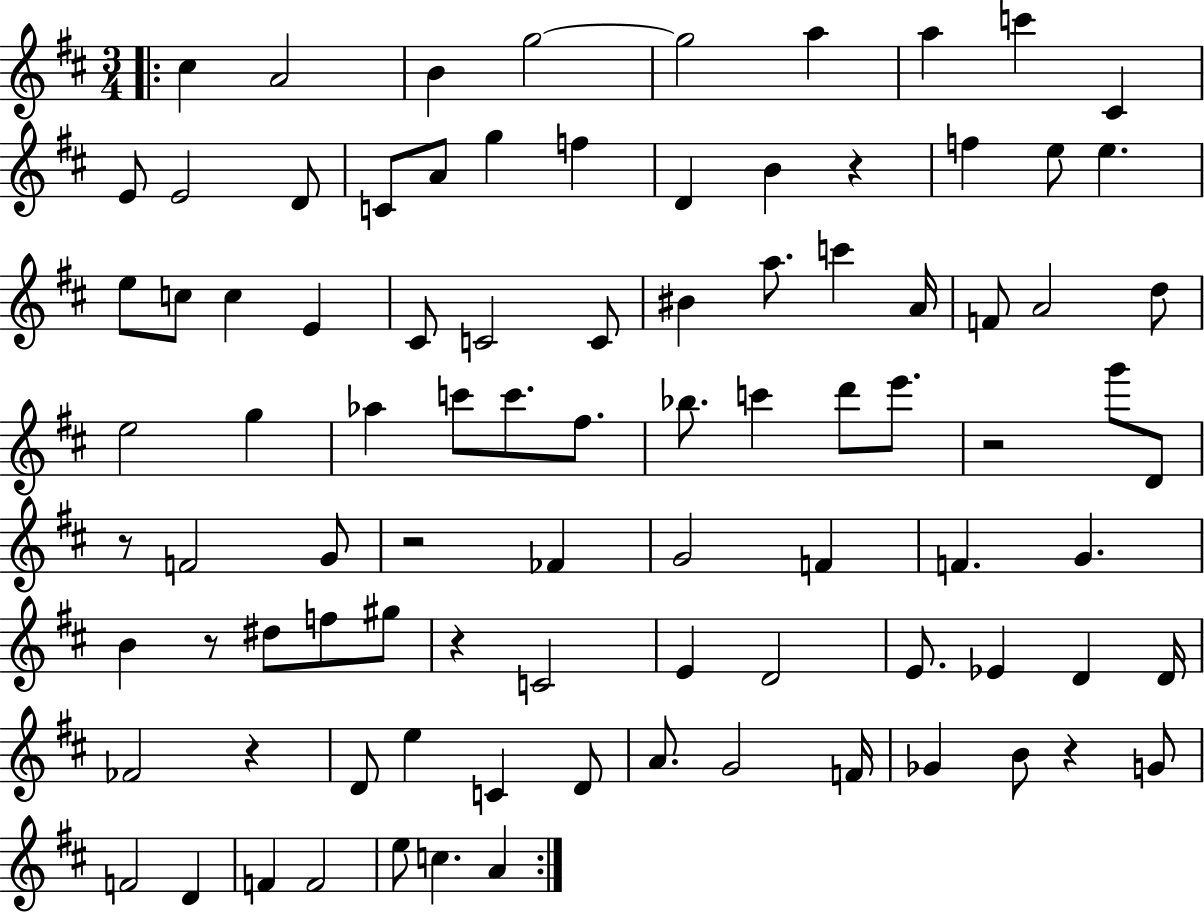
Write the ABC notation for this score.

X:1
T:
M:3/4
L:1/8
K:D
|: c2 A4 | B2 g4- | g4 a2 | a2 =c'2 ^C2 |
E E4 D | =C A g2 =f2 | D2 B2 z2 | =f2 e e3 |
e =c =c2 E2 | C =C4 =C | ^B2 a3/2 =c'2 A/2 | =F A4 d |
e4 g2 | _a2 =c' =c'3/2 f3/2 | _b3/2 =c'2 d' e'3/2 | z4 g' D |
z =F4 G | z4 _F2 | G4 =F2 | =F3 G3 |
B2 z ^d =f ^g | z2 =C4 | E2 D4 | E3/2 _E2 D2 D/2 |
_F4 z2 | D e2 =C2 D | A3/2 G4 =F/2 | _G2 B z2 =G |
=F4 D2 | =F2 =F4 | e =c3 A2 :|